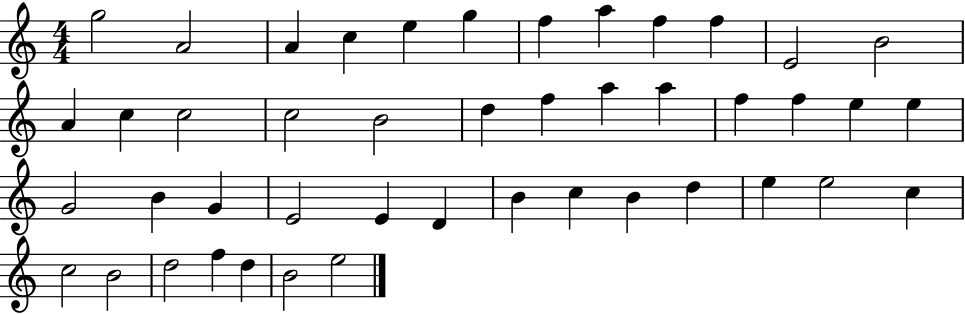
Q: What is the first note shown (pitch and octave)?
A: G5